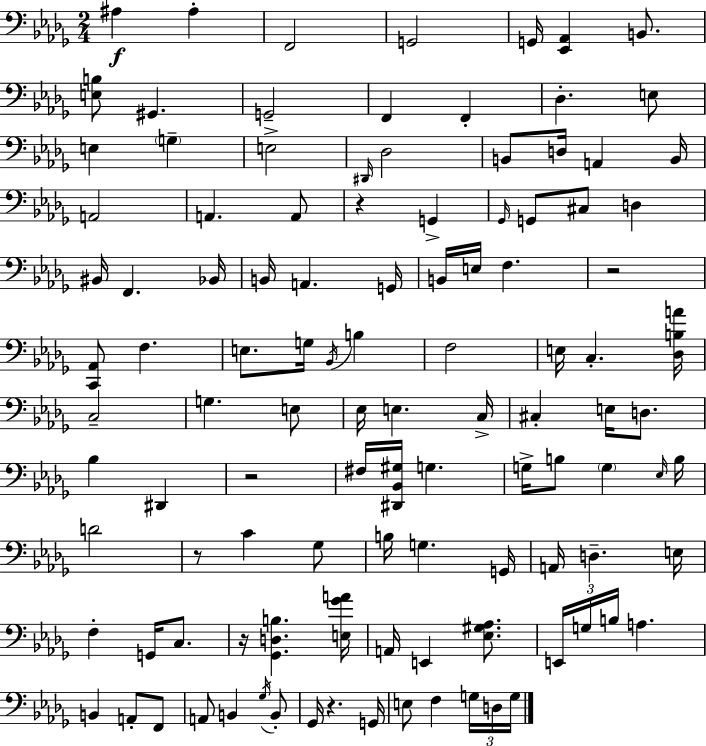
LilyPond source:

{
  \clef bass
  \numericTimeSignature
  \time 2/4
  \key bes \minor
  ais4\f ais4-. | f,2 | g,2 | g,16 <ees, aes,>4 b,8. | \break <e b>8 gis,4. | g,2-- | f,4 f,4-. | des4.-. e8 | \break e4 \parenthesize g4-- | e2-> | \grace { dis,16 } des2 | b,8 d16 a,4 b,16 | \break a,2 | a,4. a,8 | r4 g,4-> | \grace { ges,16 } g,8 cis8 d4 | \break bis,16 f,4. bes,16 | b,16 a,4. g,16 | b,16 e16 f4. | r2 | \break <c, aes,>8 f4. | e8. g16 \acciaccatura { bes,16 } b4 | f2 | e16 c4.-. <des b a'>16 | \break c2-- | g4. e8 | ees16 e4. c16-> | cis4-. e16 d8. | \break bes4 dis,4 | r2 | fis16 <dis, bes, gis>16 g4. | g16-> b8 \parenthesize g4 \grace { ees16 } b16 | \break d'2 | r8 c'4 ges8 | b16 g4. g,16 | a,16 d4.-- e16 | \break f4-. g,16 c8. | r16 <ges, d b>4. <e ges' a'>16 | a,16 e,4 <ees gis aes>8. | \tuplet 3/2 { e,16 g16 b16 } a4. | \break b,4 a,8-. f,8 | a,8 b,4 \acciaccatura { ges16 } b,8-. | ges,16 r4. g,16 | e8 f4 \tuplet 3/2 { g16 d16 g16 } | \break \bar "|."
}